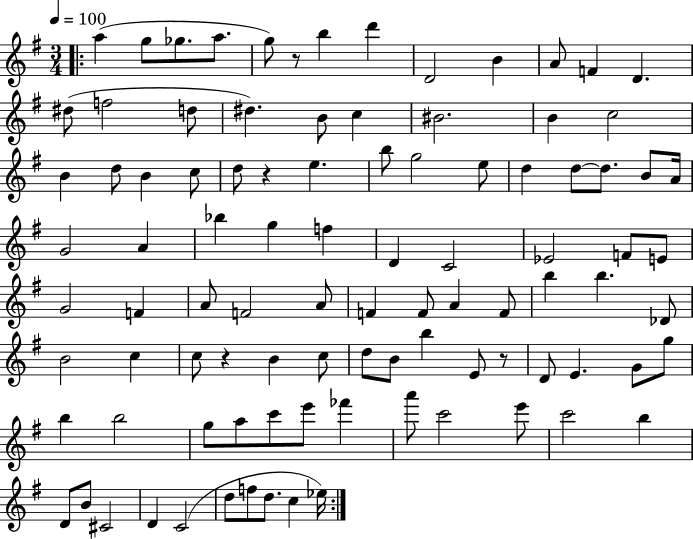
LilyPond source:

{
  \clef treble
  \numericTimeSignature
  \time 3/4
  \key g \major
  \tempo 4 = 100
  \repeat volta 2 { \bar ".|:" a''4( g''8 ges''8. a''8. | g''8) r8 b''4 d'''4 | d'2 b'4 | a'8 f'4 d'4. | \break dis''8( f''2 d''8 | dis''4.) b'8 c''4 | bis'2. | b'4 c''2 | \break b'4 d''8 b'4 c''8 | d''8 r4 e''4. | b''8 g''2 e''8 | d''4 d''8~ d''8. b'8 a'16 | \break g'2 a'4 | bes''4 g''4 f''4 | d'4 c'2 | ees'2 f'8 e'8 | \break g'2 f'4 | a'8 f'2 a'8 | f'4 f'8 a'4 f'8 | b''4 b''4. des'8 | \break b'2 c''4 | c''8 r4 b'4 c''8 | d''8 b'8 b''4 e'8 r8 | d'8 e'4. g'8 g''8 | \break b''4 b''2 | g''8 a''8 c'''8 e'''8 fes'''4 | a'''8 c'''2 e'''8 | c'''2 b''4 | \break d'8 b'8 cis'2 | d'4 c'2( | d''8 f''8 d''8. c''4 ees''16) | }
}